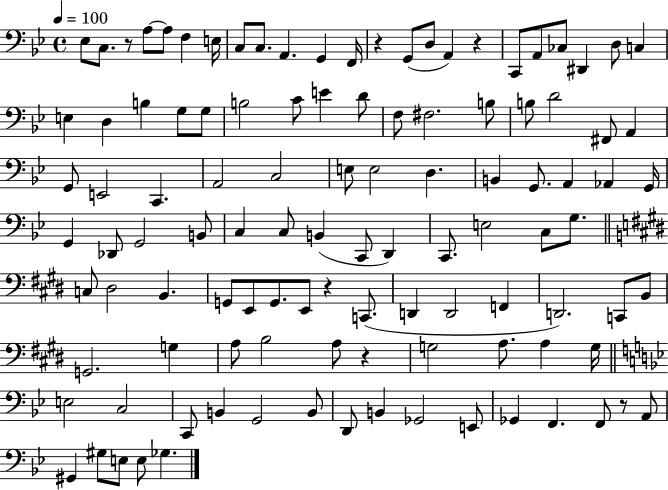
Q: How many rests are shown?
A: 6